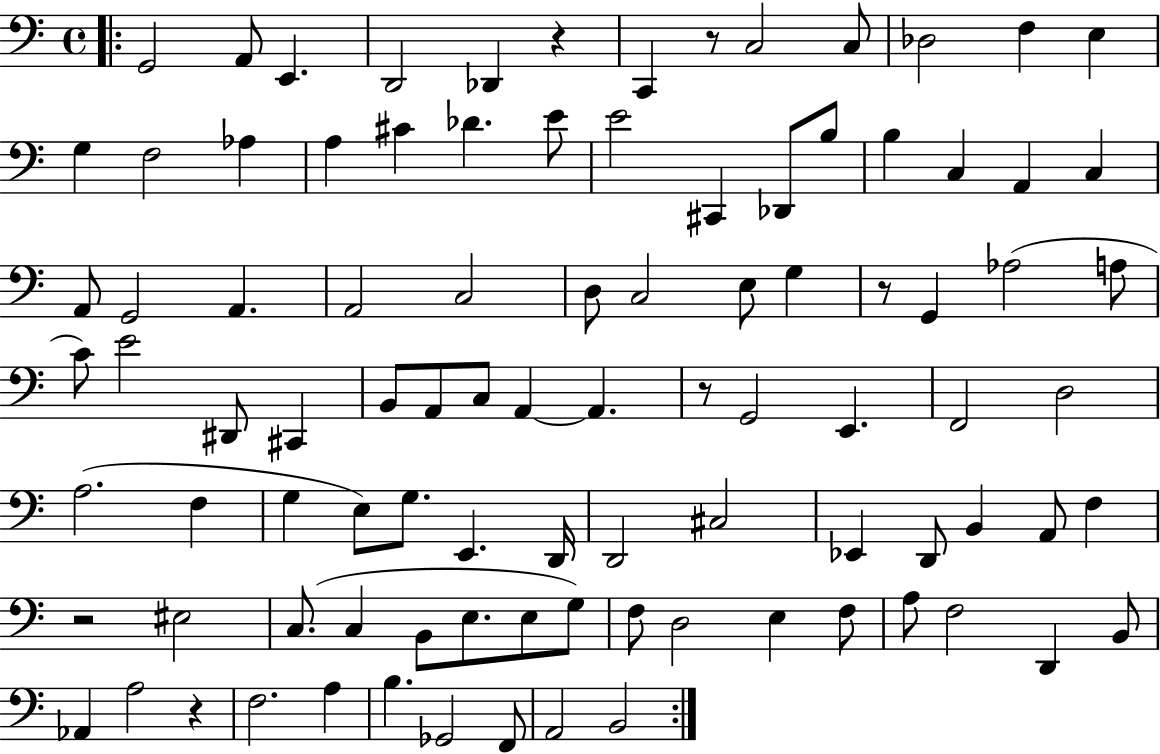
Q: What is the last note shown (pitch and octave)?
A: B2